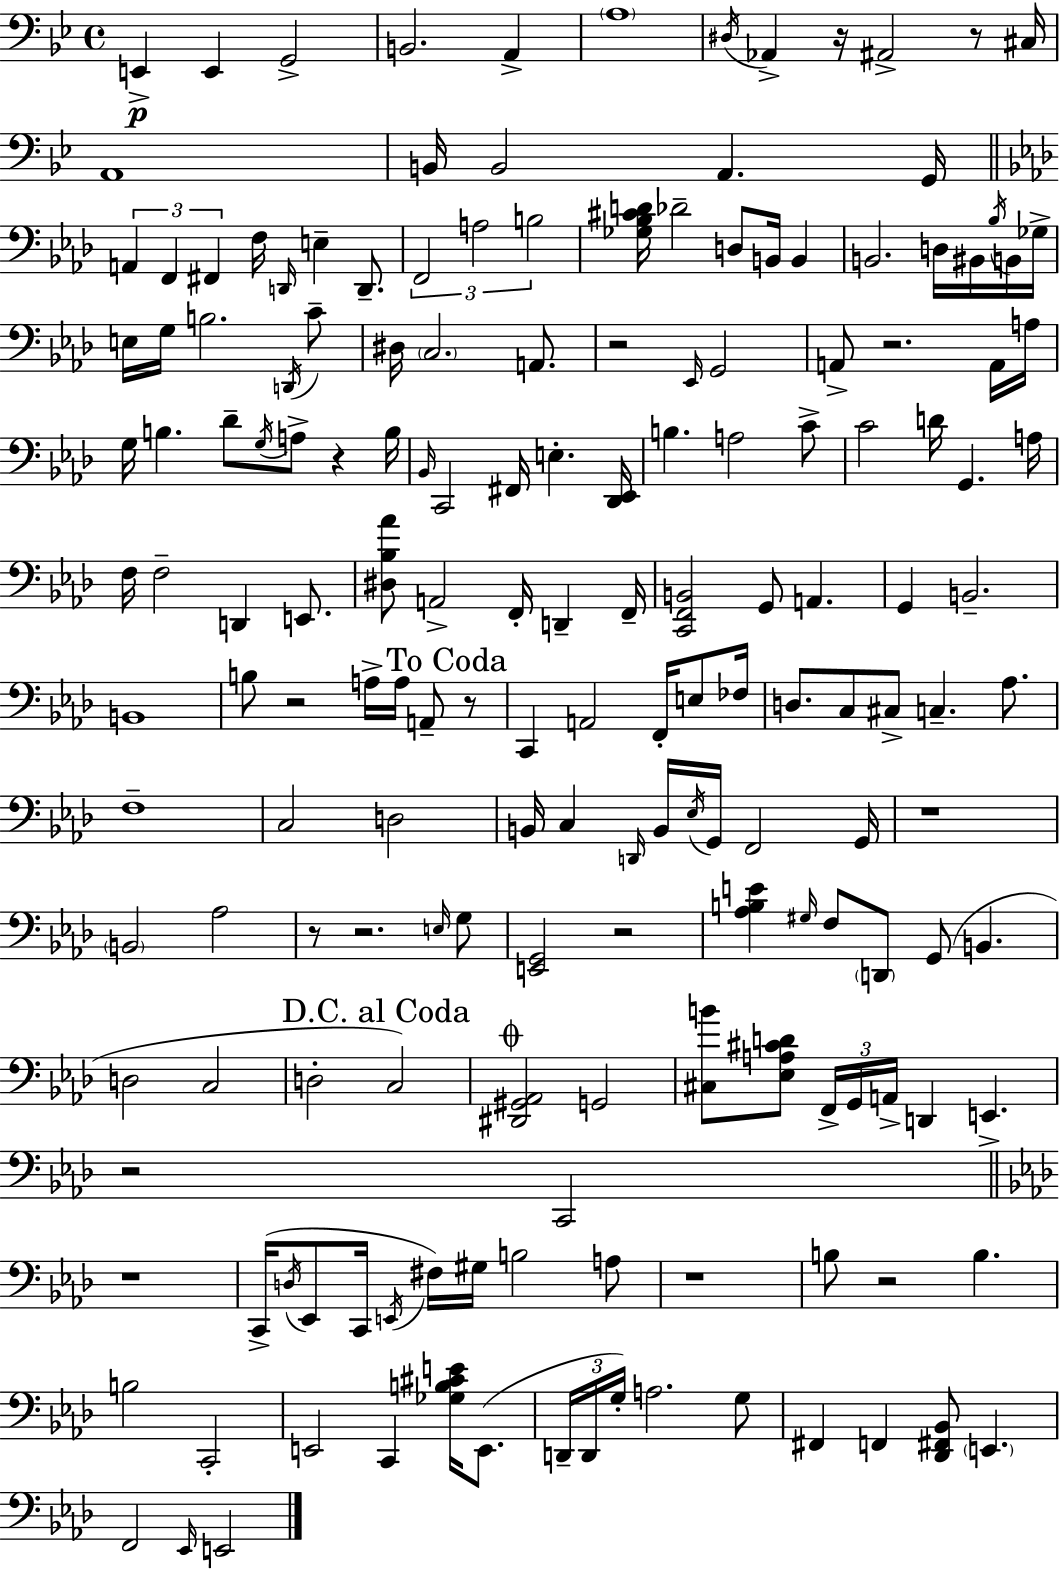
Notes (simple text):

E2/q E2/q G2/h B2/h. A2/q A3/w {D#3/s} Ab2/q R/s A#2/h R/e C#3/s A2/w B2/s B2/h A2/q. G2/s 3(A2/q F2/q F#2/q) F3/s {D2/s} E3/q D2/e. 3(F2/h A3/h B3/h) [Gb3,Bb3,C#4,D4]/s Db4/h D3/e B2/s B2/q B2/h. D3/s B#2/s {Bb3/s} B2/s Gb3/s E3/s G3/s B3/h. {D2/s} C4/e D#3/s C3/h. A2/e. R/h {Eb2/s} G2/h A2/e R/h. A2/s A3/s G3/s B3/q. Db4/e {G3/s} A3/e R/q B3/s {Bb2/s} C2/h F#2/s E3/q. [Db2,Eb2]/s B3/q. A3/h C4/e C4/h D4/s G2/q. A3/s F3/s F3/h D2/q E2/e. [D#3,Bb3,Ab4]/e A2/h F2/s D2/q F2/s [C2,F2,B2]/h G2/e A2/q. G2/q B2/h. B2/w B3/e R/h A3/s A3/s A2/e R/e C2/q A2/h F2/s E3/e Fb3/s D3/e. C3/e C#3/e C3/q. Ab3/e. F3/w C3/h D3/h B2/s C3/q {D2/s} B2/s {Eb3/s} G2/s F2/h G2/s R/w B2/h Ab3/h R/e R/h. {E3/s} G3/e [E2,G2]/h R/h [Ab3,B3,E4]/q {G#3/s} F3/e D2/e G2/e B2/q. D3/h C3/h D3/h C3/h [D#2,G#2,Ab2]/h G2/h [C#3,B4]/e [Eb3,A3,C#4,D4]/e 3(F2/s G2/s A2/s) D2/q E2/q. R/h C2/h R/w C2/s {D3/s} Eb2/e C2/s {E2/s} F#3/s G#3/s B3/h A3/e R/w B3/e R/h B3/q. B3/h C2/h E2/h C2/q [Gb3,B3,C#4,E4]/s E2/e. 3(D2/s D2/s G3/s) A3/h. G3/e F#2/q F2/q [Db2,F#2,Bb2]/e E2/q. F2/h {Eb2/s} E2/h